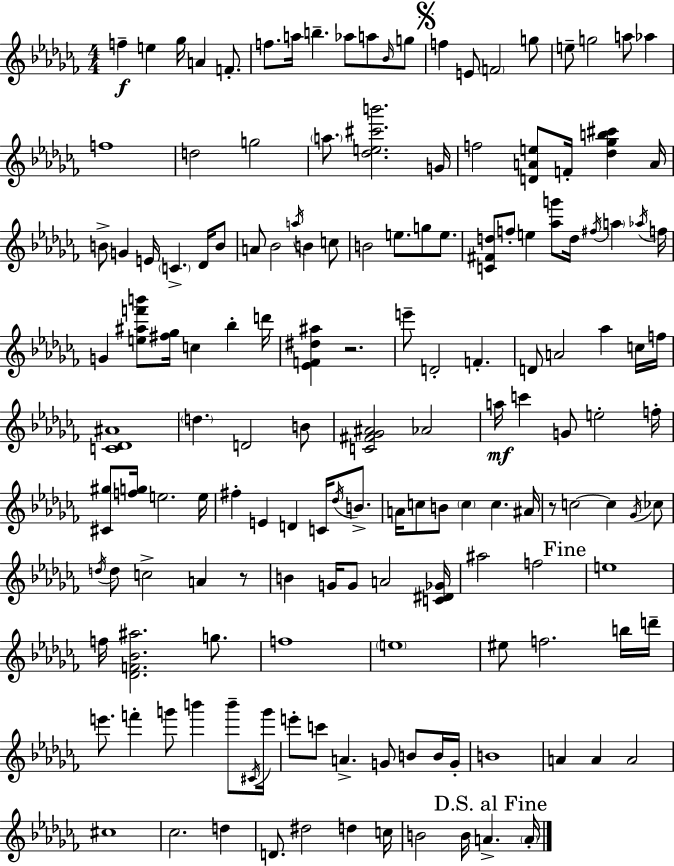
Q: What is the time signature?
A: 4/4